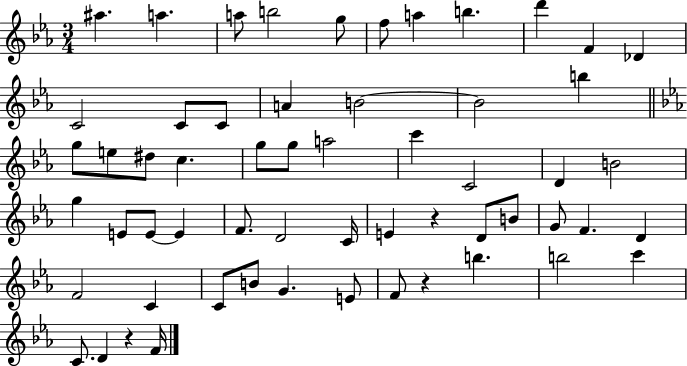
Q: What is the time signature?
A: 3/4